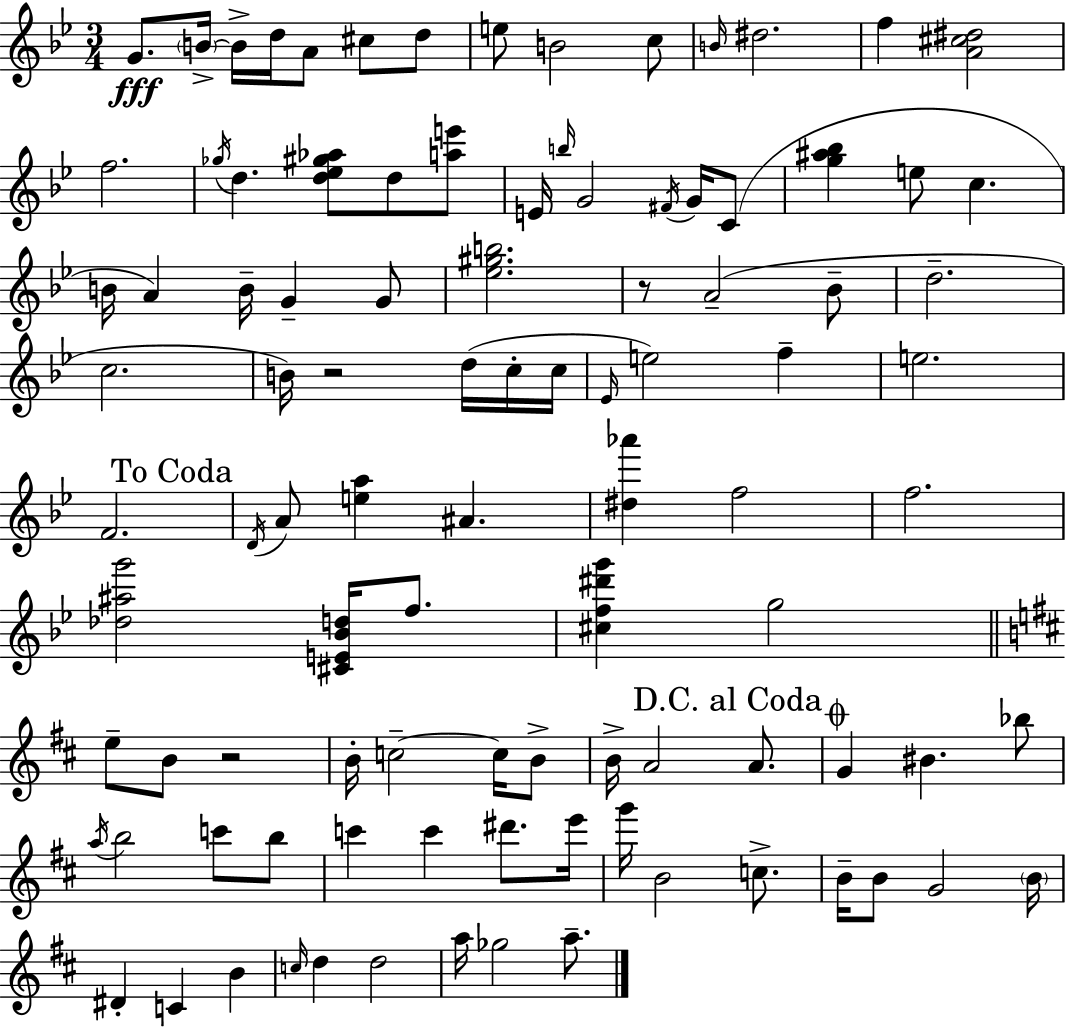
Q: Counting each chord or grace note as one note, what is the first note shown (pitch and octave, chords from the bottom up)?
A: G4